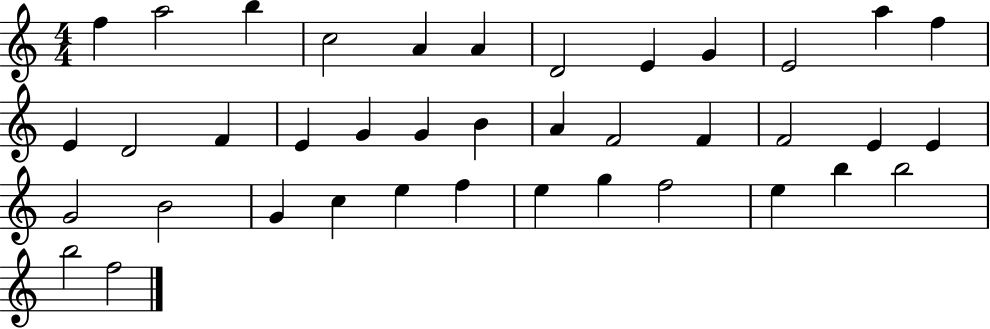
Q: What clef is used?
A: treble